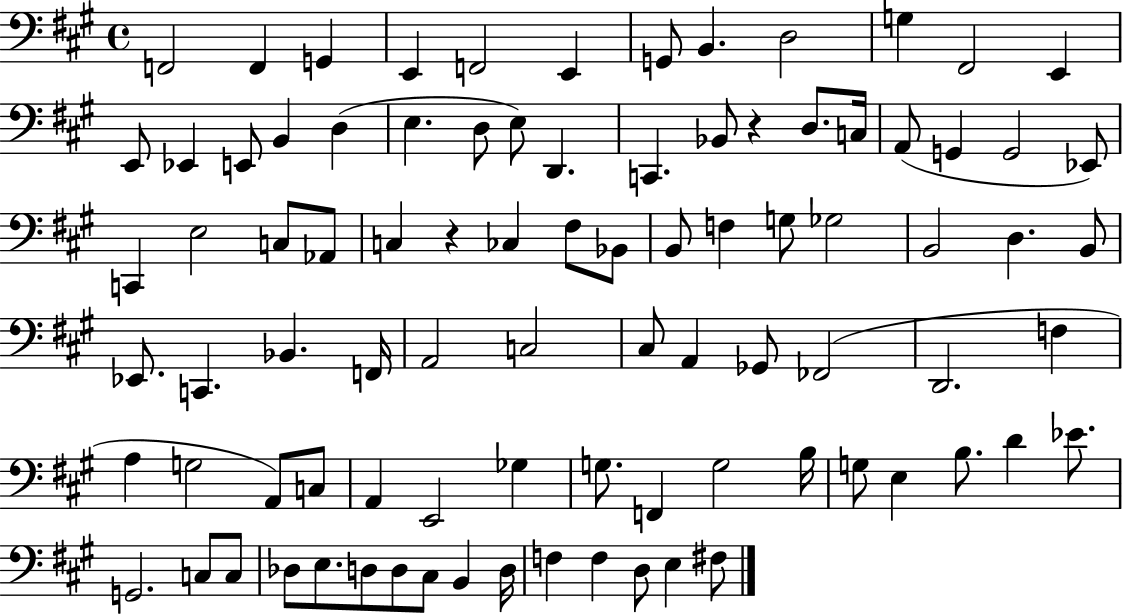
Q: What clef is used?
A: bass